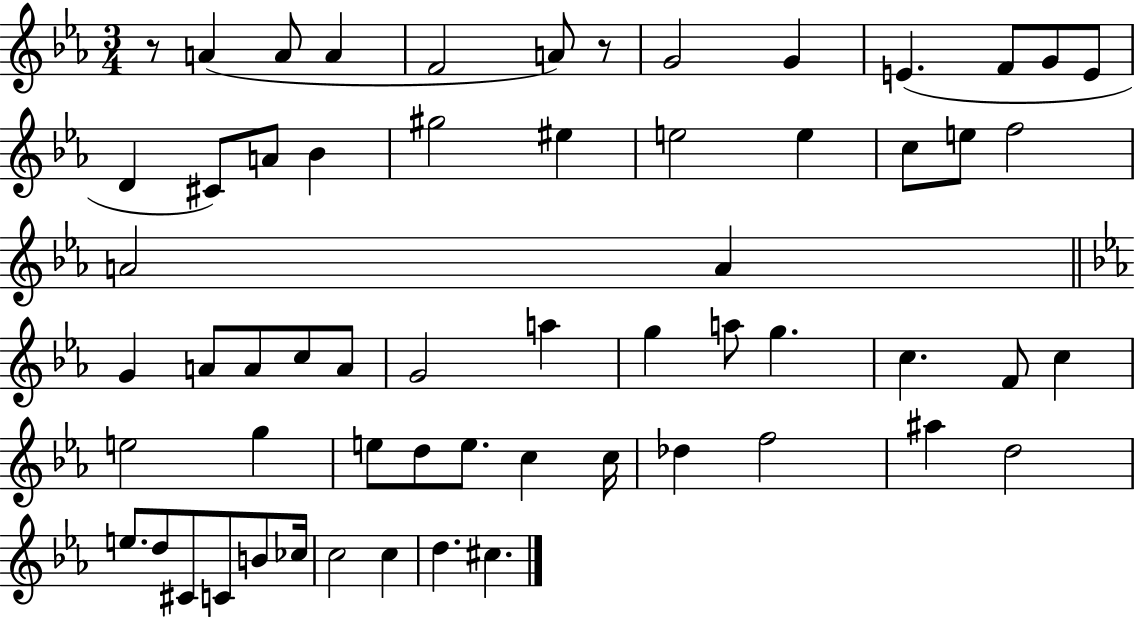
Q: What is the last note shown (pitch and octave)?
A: C#5